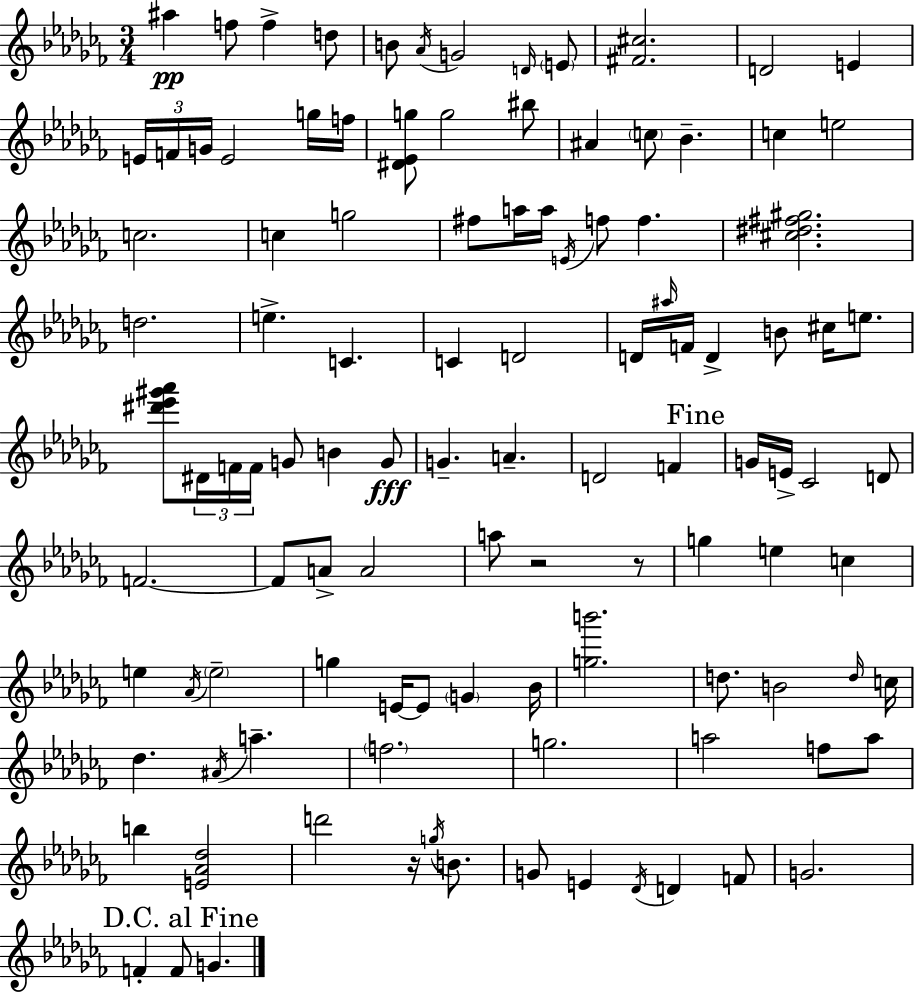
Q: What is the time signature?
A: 3/4